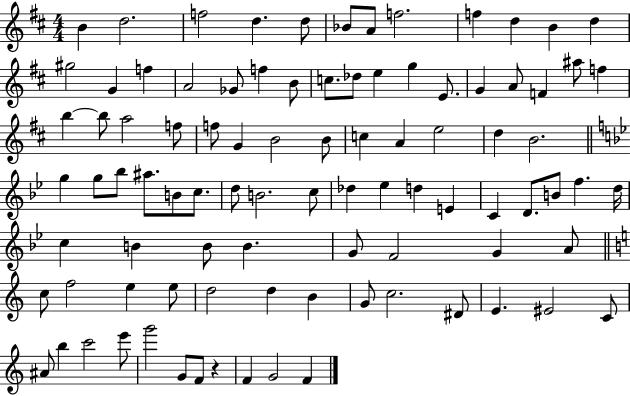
X:1
T:
M:4/4
L:1/8
K:D
B2 d6 | =f4 d3 d | _B A =f6 | =f2 d2 B2 d2 |
^g4 =G2 =f2 | A4 _G =f2 B | =c3/2 _d e2 g2 E3/2 | G2 A =F2 ^a =f2 |
b2- b a4 =f | =f G2 B4 B | =c2 A2 e4 | d2 B6 ||
K:Bb
g2 g b ^a3/2 =B c3/2 | d =B6 c | _d2 e2 =d2 =E2 | C2 D3/2 =B f3 d/2 |
c2 =B2 =B =B3 | G F4 G2 A ||
K:C
c f4 e2 e | d4 d2 B2 | G c6 ^D | E3 ^E4 C |
^A b2 c'4 e' | g'4 G F z2 | F2 G4 F2 |]